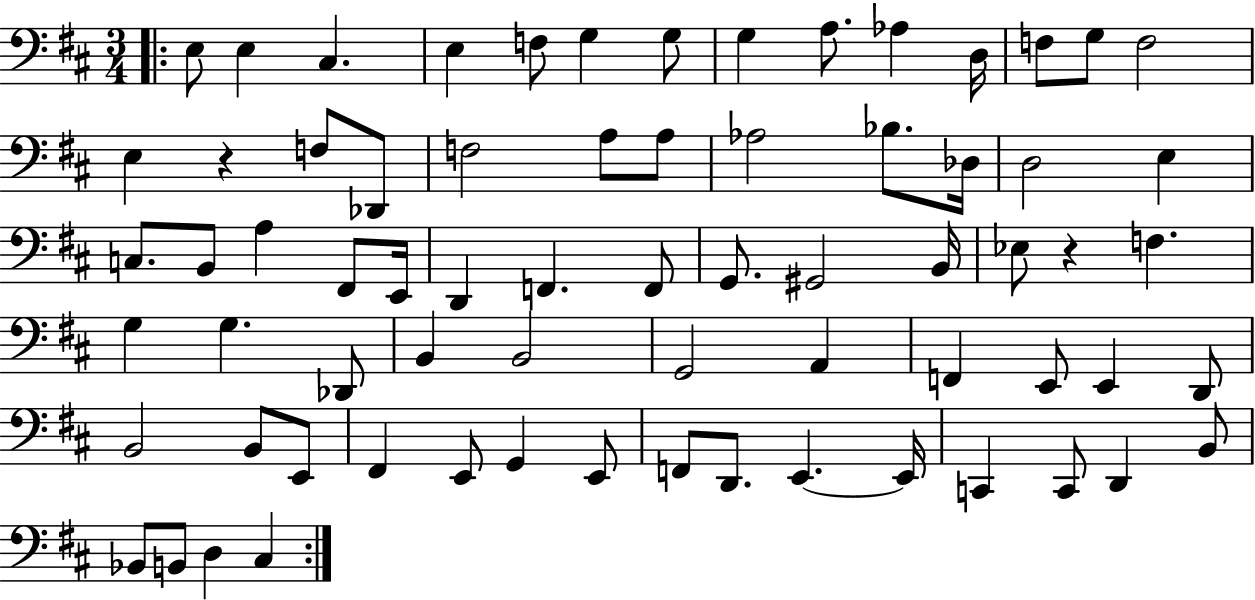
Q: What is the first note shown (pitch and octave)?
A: E3